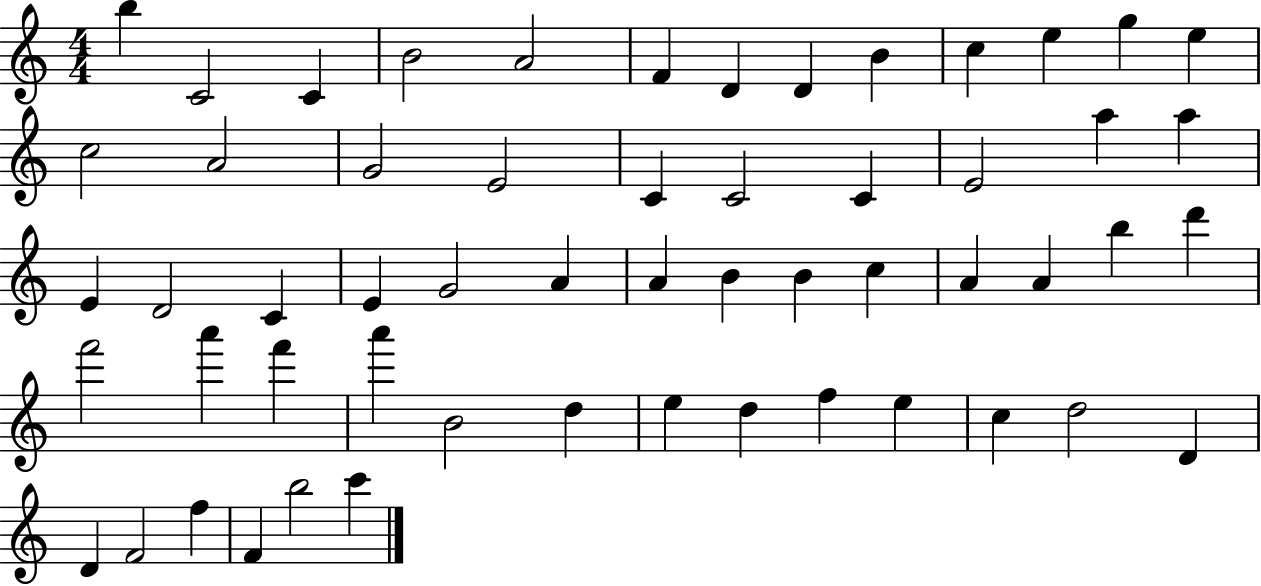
{
  \clef treble
  \numericTimeSignature
  \time 4/4
  \key c \major
  b''4 c'2 c'4 | b'2 a'2 | f'4 d'4 d'4 b'4 | c''4 e''4 g''4 e''4 | \break c''2 a'2 | g'2 e'2 | c'4 c'2 c'4 | e'2 a''4 a''4 | \break e'4 d'2 c'4 | e'4 g'2 a'4 | a'4 b'4 b'4 c''4 | a'4 a'4 b''4 d'''4 | \break f'''2 a'''4 f'''4 | a'''4 b'2 d''4 | e''4 d''4 f''4 e''4 | c''4 d''2 d'4 | \break d'4 f'2 f''4 | f'4 b''2 c'''4 | \bar "|."
}